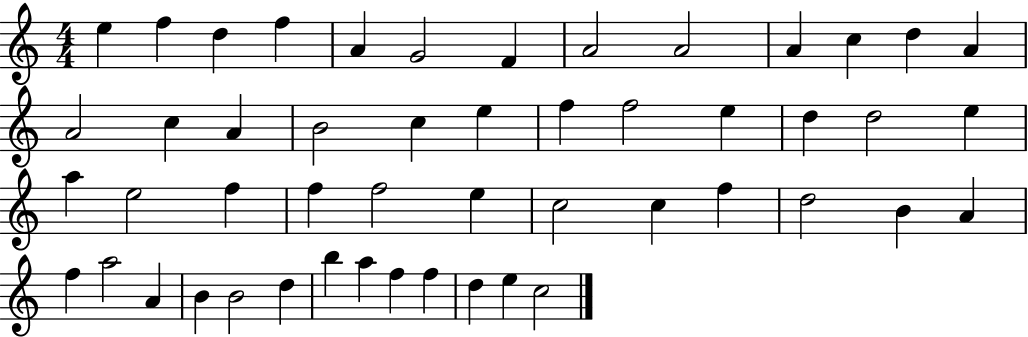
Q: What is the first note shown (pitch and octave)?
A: E5